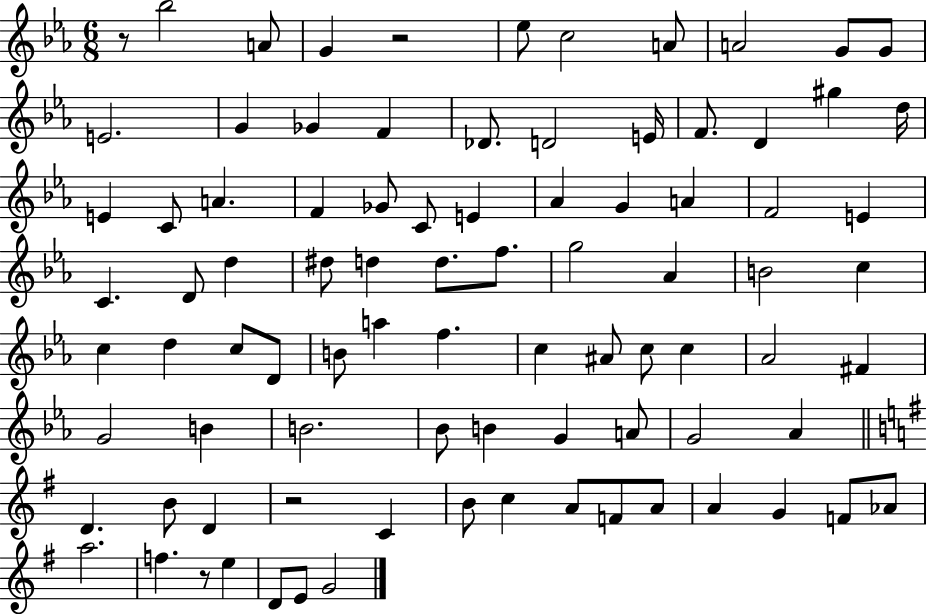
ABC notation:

X:1
T:
M:6/8
L:1/8
K:Eb
z b4 =A | G2 z4 | e c4 =A | =A4 G G |
=E6 | G2 _G2 F2 | _D3/2 =D4 =E/2 | F3/2 D2 ^g2 d/2 |
=E2 C =A3 | F2 _G C =E2 | A2 G2 =A2 | F4 =E2 |
C3 D d2 | ^d =d2 =d3/2 f3/2 | g4 A2 | =B4 c2 |
c2 d2 c D | =B =a2 f3 | c2 ^A c c2 | A4 ^F2 |
G4 =B2 | =B6 | B =B2 G2 =A | G4 A2 ||
K:Em
D3 B D2 | z4 C2 | B c2 A =F A | A2 G2 =F _A |
a6 | =f3 z e2 | D E G4 |]